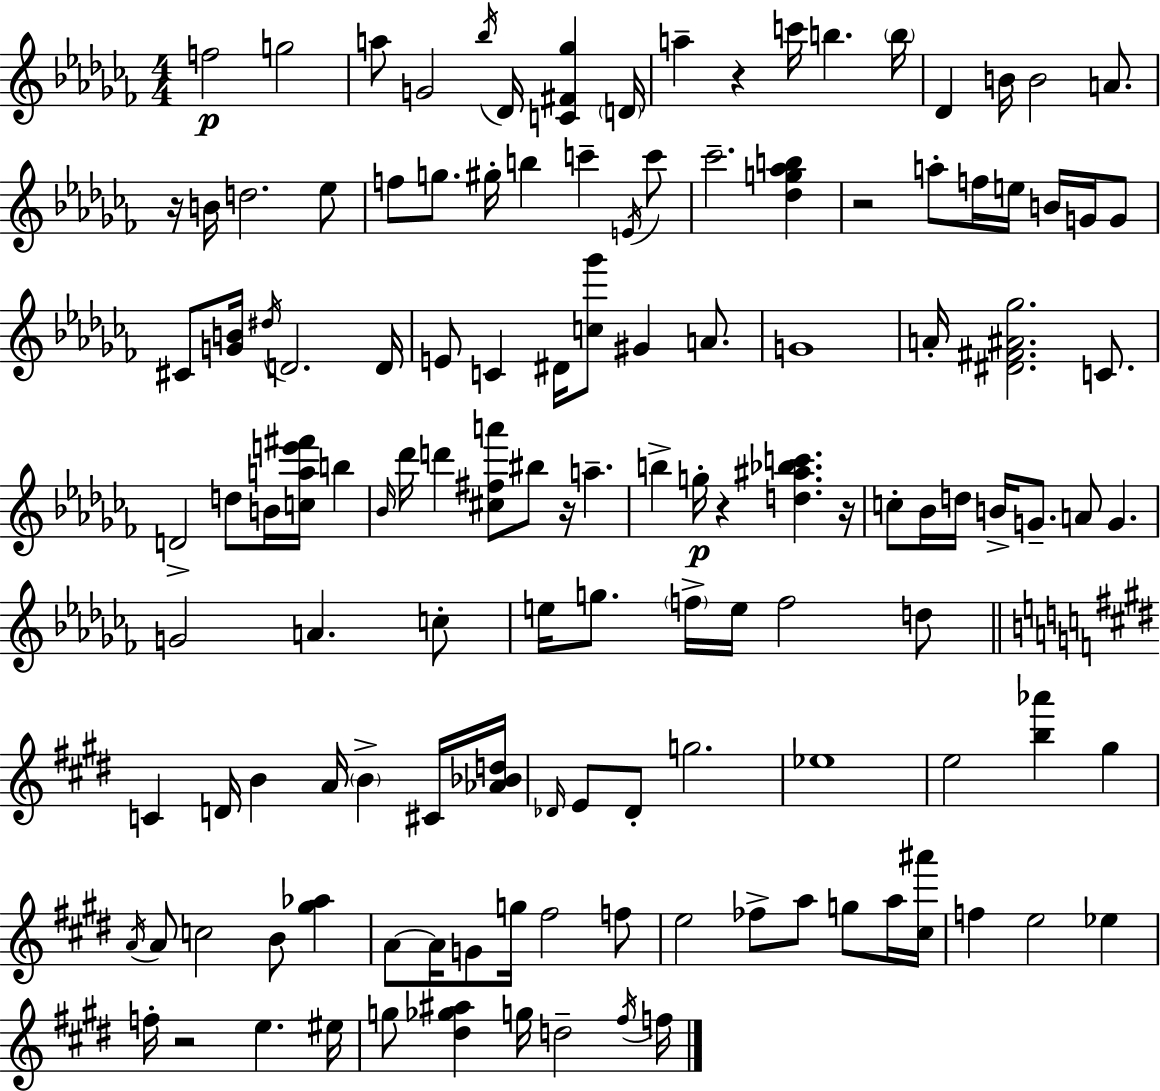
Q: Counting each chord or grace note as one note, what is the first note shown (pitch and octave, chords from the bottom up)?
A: F5